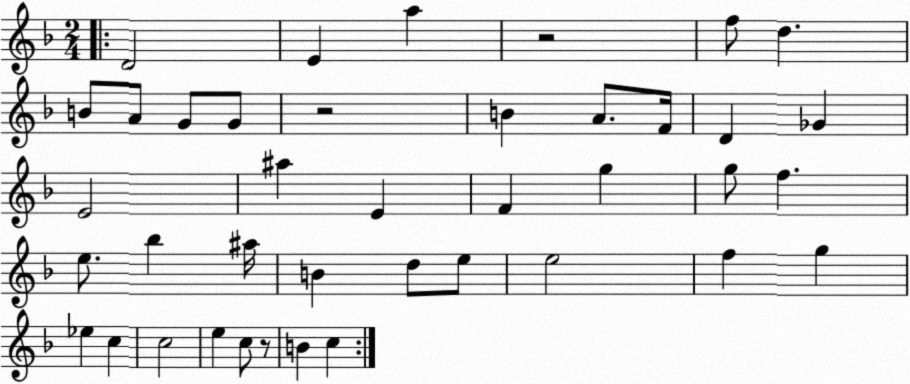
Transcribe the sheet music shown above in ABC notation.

X:1
T:
M:2/4
L:1/8
K:F
|: D4 | E2 a2 | z4 | f d3 |
=B A G G | z4 | =B2 A3/2 F/2 | D2 _G2 |
E4 | ^a2 E2 | F2 g2 | g f3 |
e3/2 b2 ^a/2 | =B2 d e | e4 | f2 g2 |
_e2 c2 | c4 | e2 c z | =B2 c2 :|